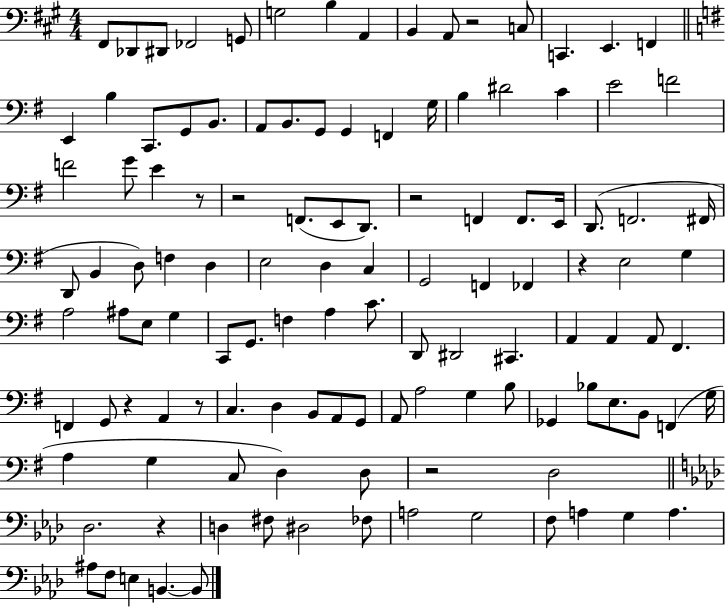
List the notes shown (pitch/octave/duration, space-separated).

F#2/e Db2/e D#2/e Fb2/h G2/e G3/h B3/q A2/q B2/q A2/e R/h C3/e C2/q. E2/q. F2/q E2/q B3/q C2/e. G2/e B2/e. A2/e B2/e. G2/e G2/q F2/q G3/s B3/q D#4/h C4/q E4/h F4/h F4/h G4/e E4/q R/e R/h F2/e. E2/e D2/e. R/h F2/q F2/e. E2/s D2/e. F2/h. F#2/s D2/e B2/q D3/e F3/q D3/q E3/h D3/q C3/q G2/h F2/q Fb2/q R/q E3/h G3/q A3/h A#3/e E3/e G3/q C2/e G2/e. F3/q A3/q C4/e. D2/e D#2/h C#2/q. A2/q A2/q A2/e F#2/q. F2/q G2/e R/q A2/q R/e C3/q. D3/q B2/e A2/e G2/e A2/e A3/h G3/q B3/e Gb2/q Bb3/e E3/e. B2/e F2/q G3/s A3/q G3/q C3/e D3/q D3/e R/h D3/h Db3/h. R/q D3/q F#3/e D#3/h Fb3/e A3/h G3/h F3/e A3/q G3/q A3/q. A#3/e F3/e E3/q B2/q. B2/e